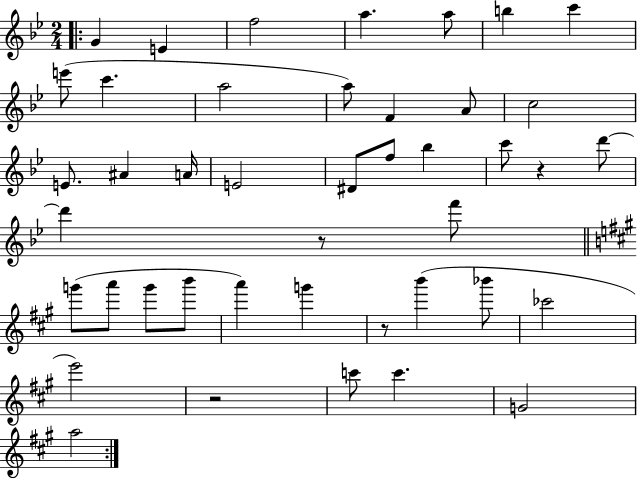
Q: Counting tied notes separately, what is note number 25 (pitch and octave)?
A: F6